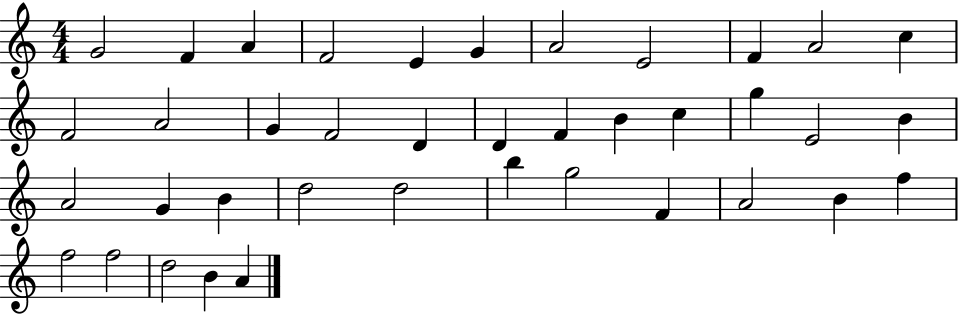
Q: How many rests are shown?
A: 0